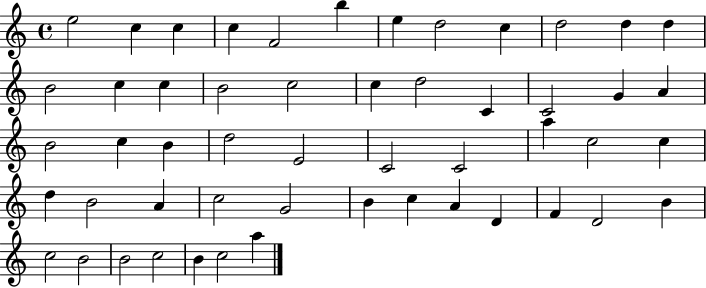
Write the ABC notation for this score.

X:1
T:
M:C
L:1/8
K:C
e4 c2 c2 | c2 F4 b2 | e2 d4 c2 | d4 d2 d2 |
B4 c2 c2 | B4 c4 | c2 d4 C2 | C4 G2 A2 |
B4 c2 B2 | d4 E4 | C4 C4 | a2 c4 c2 |
d2 B4 A2 | c4 G4 | B2 c2 A2 D2 | F2 D4 B2 |
c4 B4 | B4 c4 | B2 c4 a2 |]